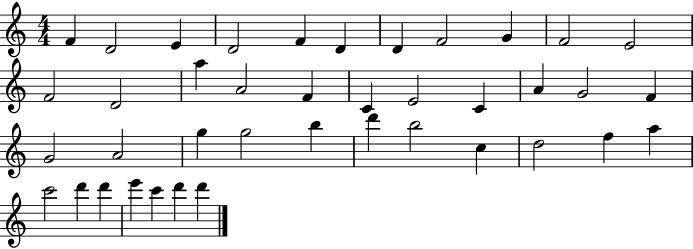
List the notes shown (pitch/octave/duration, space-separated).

F4/q D4/h E4/q D4/h F4/q D4/q D4/q F4/h G4/q F4/h E4/h F4/h D4/h A5/q A4/h F4/q C4/q E4/h C4/q A4/q G4/h F4/q G4/h A4/h G5/q G5/h B5/q D6/q B5/h C5/q D5/h F5/q A5/q C6/h D6/q D6/q E6/q C6/q D6/q D6/q